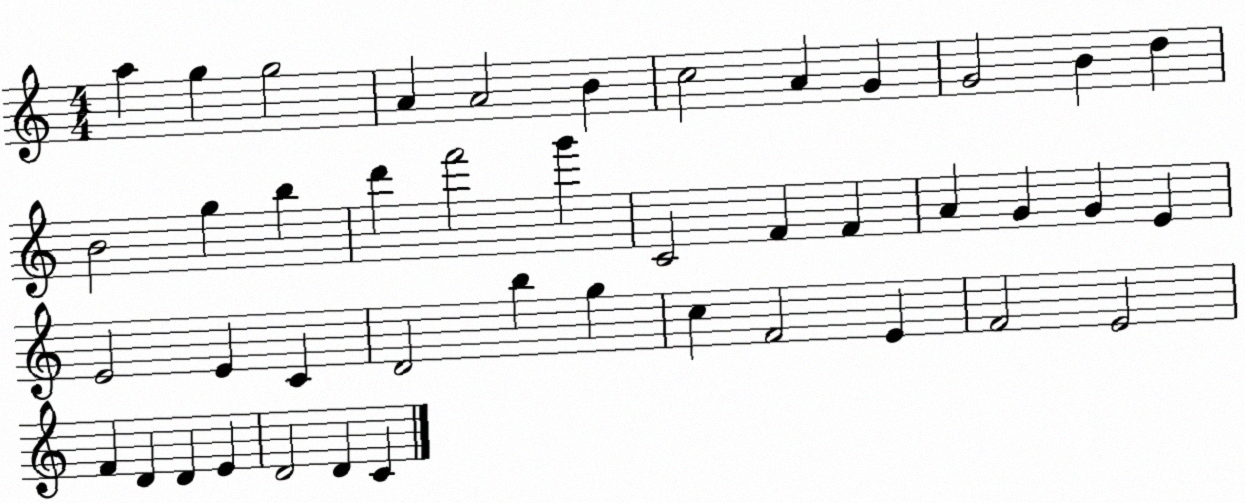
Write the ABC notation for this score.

X:1
T:
M:4/4
L:1/8
K:C
a2 g2 g4 | A2 A4 B2 | c4 A2 G2 | G4 B2 d2 |
B4 g2 b2 | d'2 f'4 g'2 | C4 F2 F2 | A2 G2 G2 E2 |
E4 E2 C2 | D4 b2 g2 | c2 F4 E2 | F4 E4 |
F2 D2 D2 E2 | D4 D2 C2 |]